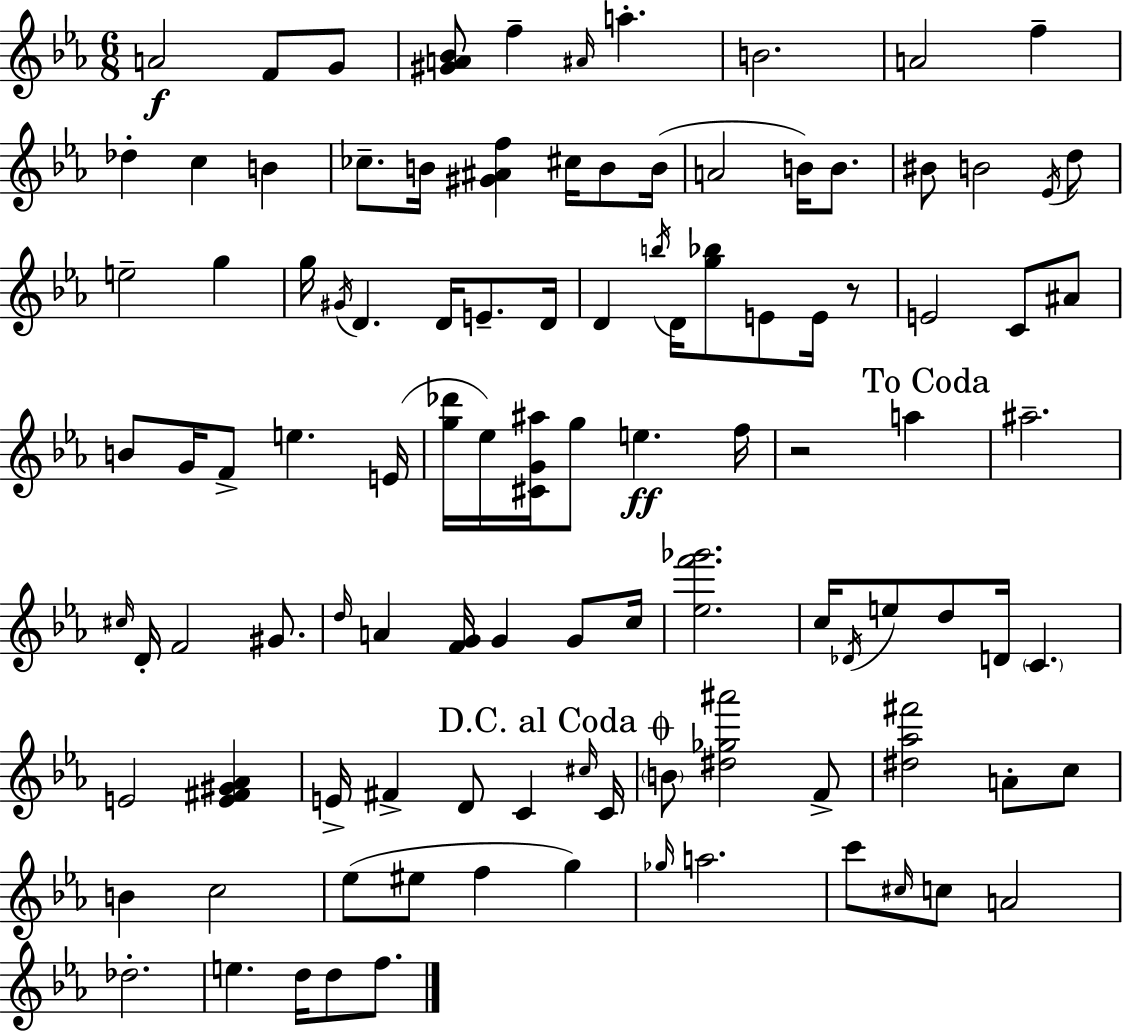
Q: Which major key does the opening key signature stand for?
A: Eb major